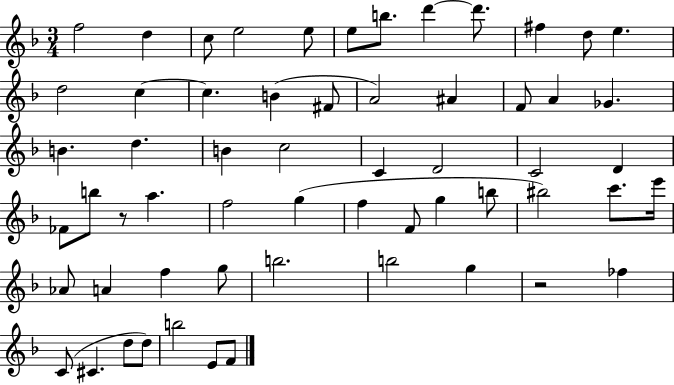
X:1
T:
M:3/4
L:1/8
K:F
f4 d2 | c e4 e | e =b3/2 d'2- d'3/2 | ^f2 d e3 |
d4 c2- | c3 (=B2 ^F | A4) ^A2 | F A2 _G3 |
=B3 d3 | =B2 c4 | C2 D4 | C4 D2 |
_F =b z a3 | f4 (g2 | f2 F g2 =b | ^b4) c'3/2 e'/2 |
_A =A2 f2 g | =b6 | =b4 g2 | z4 _f2 |
(C ^C3 d d) | =b4 E F |]